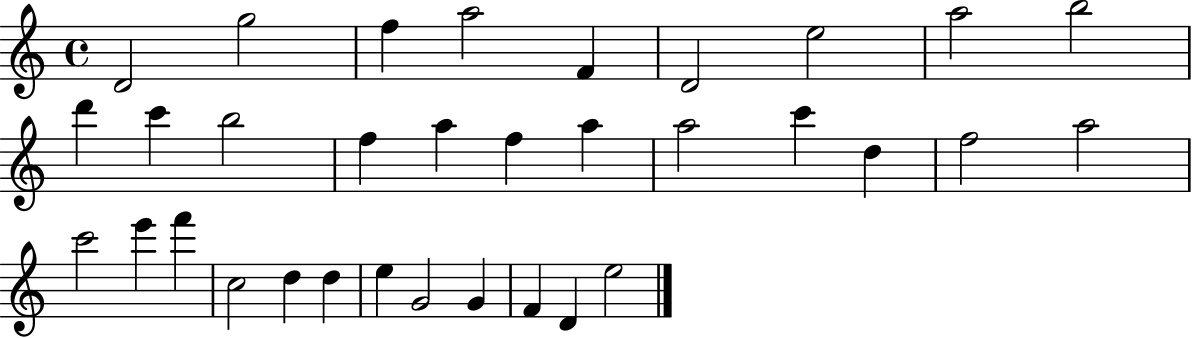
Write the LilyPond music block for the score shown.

{
  \clef treble
  \time 4/4
  \defaultTimeSignature
  \key c \major
  d'2 g''2 | f''4 a''2 f'4 | d'2 e''2 | a''2 b''2 | \break d'''4 c'''4 b''2 | f''4 a''4 f''4 a''4 | a''2 c'''4 d''4 | f''2 a''2 | \break c'''2 e'''4 f'''4 | c''2 d''4 d''4 | e''4 g'2 g'4 | f'4 d'4 e''2 | \break \bar "|."
}